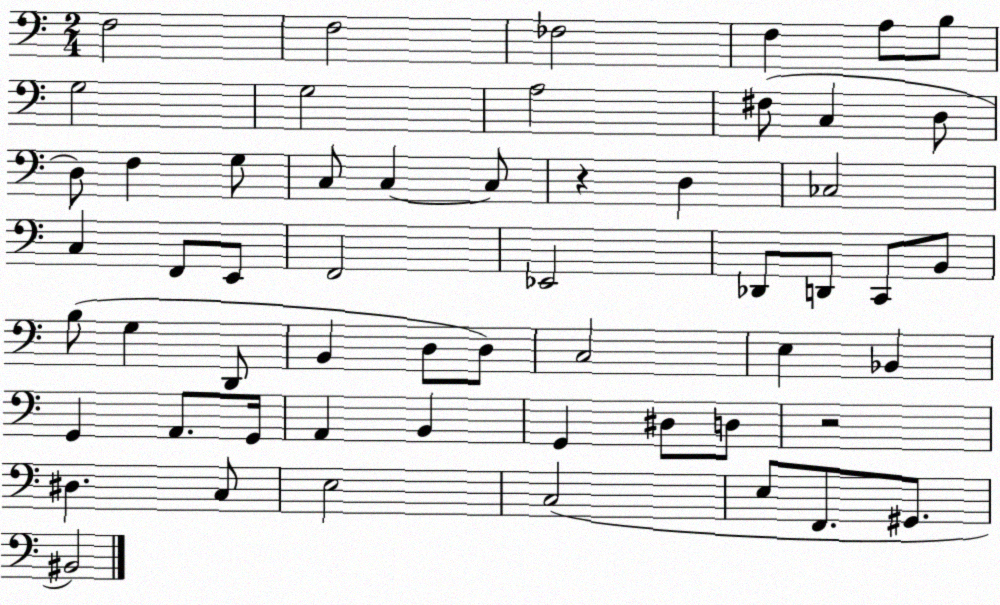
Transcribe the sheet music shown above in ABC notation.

X:1
T:
M:2/4
L:1/8
K:C clef=bass
F,4 | F,4 | _F,4 | F,2 A, B, |
G,4 | G,4 | A,4 | (^F, C,2 D, |
D,) F,2 G, | C, C,2- C, | z2 D,2 | _C,4 |
C,2 F,, E,, | F,,4 | _E,,4 | _D,, =D,, C,, B,, |
(B, G,2 D,, | B,,2 D, D,) | C,4 | E,2 _B,,2 |
G,,2 A,,3/2 G,,/2 | A,,2 B,,2 | G,,2 ^D, =D, | z4 |
^D,3 C, | E,4 | (C,4 | E, F,,3/2 ^G,,3/2 |
^B,,4) |]